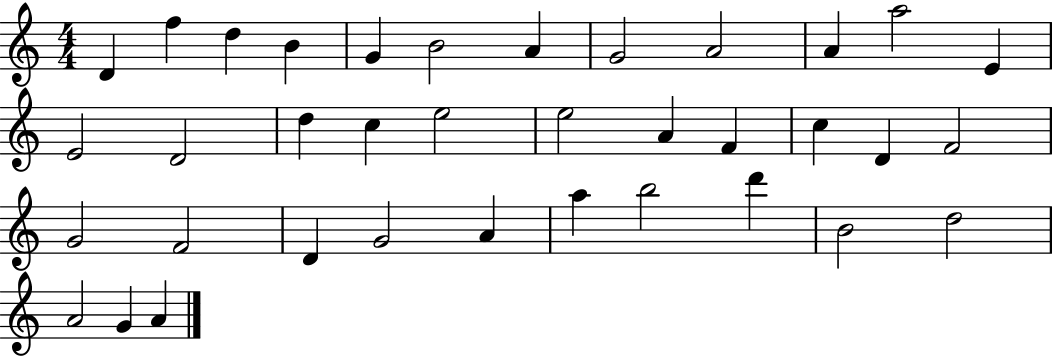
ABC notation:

X:1
T:
M:4/4
L:1/8
K:C
D2 f2 d2 B2 | G2 B4 A2 | G4 A4 | A2 a4 E2 |
E4 D4 | d2 c2 e4 | e4 A2 F2 | c2 D2 F4 |
G4 F4 | D2 G4 A2 | a2 b4 d'2 | B4 d4 |
A4 G2 A2 |]